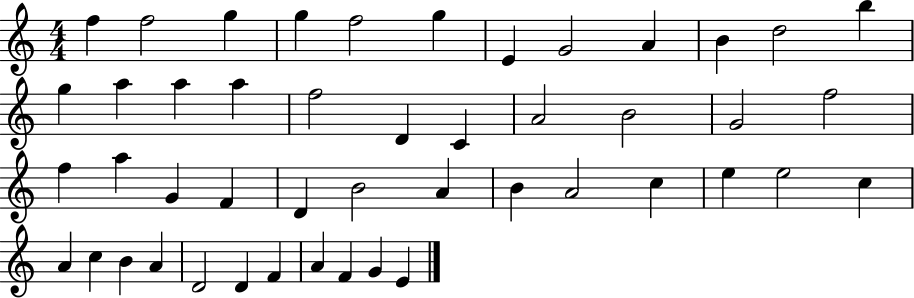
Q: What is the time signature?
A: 4/4